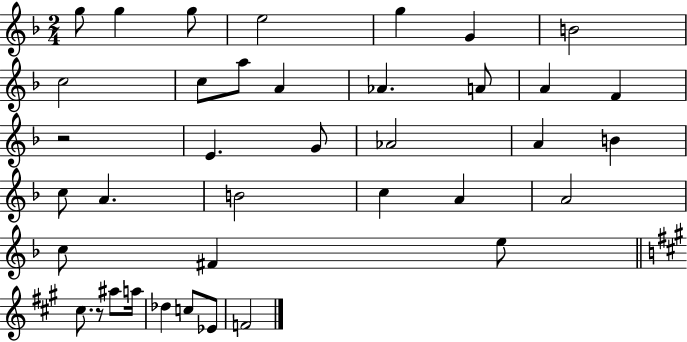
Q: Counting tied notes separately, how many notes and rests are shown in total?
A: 38